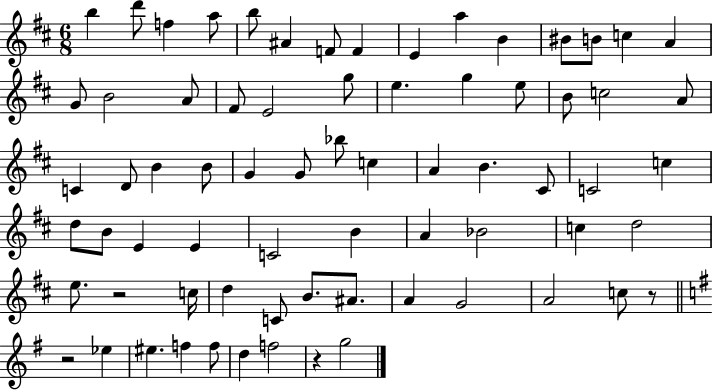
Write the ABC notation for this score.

X:1
T:
M:6/8
L:1/8
K:D
b2 d' =f2 a | b ^A2 =F =F2 | E2 a2 B2 | ^B =B =c2 A2 |
G B4 A | F E4 g | e3 g2 e | B =c4 A |
=C2 D B2 B | G2 G _b =c2 | A2 B3 C | =C4 =c2 |
d B E2 E2 | =C4 B2 | A2 _B4 | =c2 d4 |
e3/2 z4 =c/2 | d2 =C B3/2 ^A3/2 | A2 G4 | A4 =c z ||
K:G
z4 _e2 | ^e3 =f2 =f | d2 =f4 | z2 g4 |]